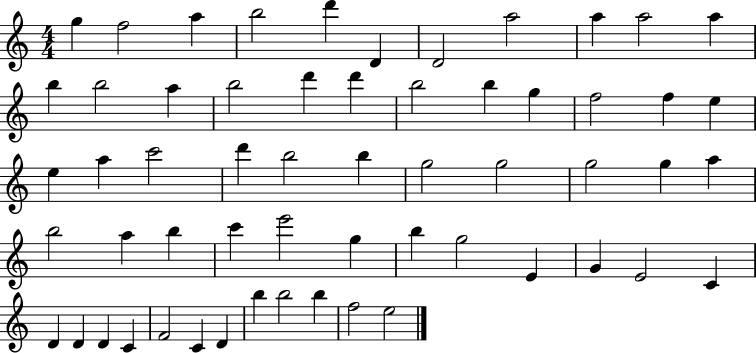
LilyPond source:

{
  \clef treble
  \numericTimeSignature
  \time 4/4
  \key c \major
  g''4 f''2 a''4 | b''2 d'''4 d'4 | d'2 a''2 | a''4 a''2 a''4 | \break b''4 b''2 a''4 | b''2 d'''4 d'''4 | b''2 b''4 g''4 | f''2 f''4 e''4 | \break e''4 a''4 c'''2 | d'''4 b''2 b''4 | g''2 g''2 | g''2 g''4 a''4 | \break b''2 a''4 b''4 | c'''4 e'''2 g''4 | b''4 g''2 e'4 | g'4 e'2 c'4 | \break d'4 d'4 d'4 c'4 | f'2 c'4 d'4 | b''4 b''2 b''4 | f''2 e''2 | \break \bar "|."
}